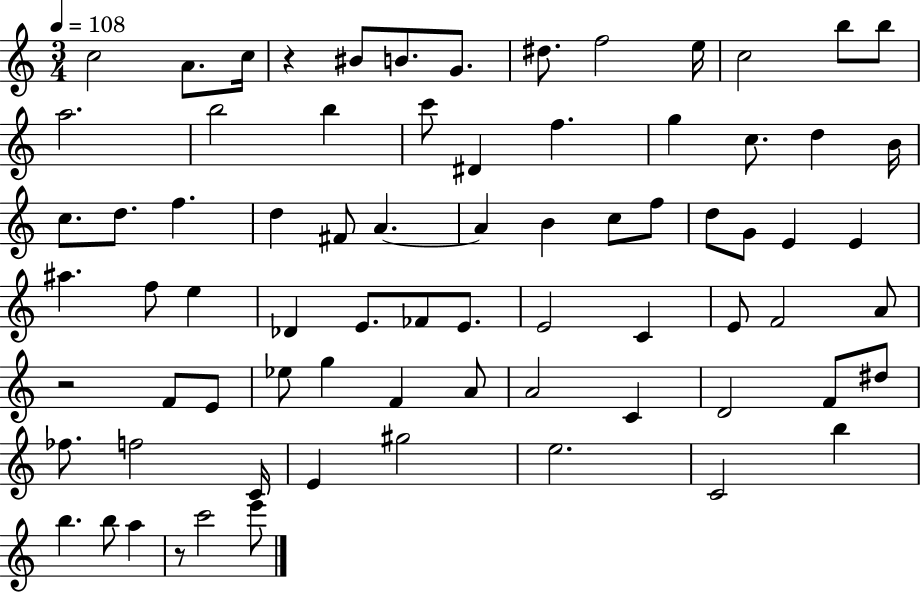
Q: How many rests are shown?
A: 3